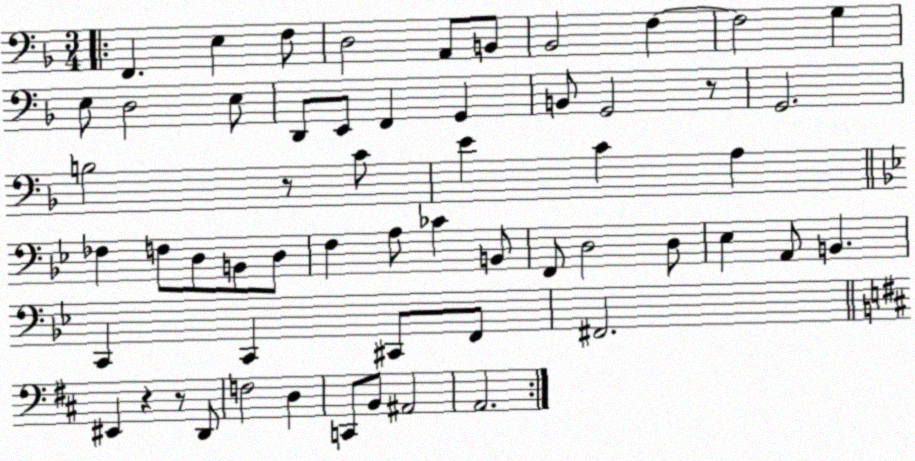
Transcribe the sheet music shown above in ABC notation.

X:1
T:
M:3/4
L:1/8
K:F clef=bass
|: F,,3 E,2 F, | D,4 A,, =B,, | B,,4 F,2- | F,4 G,2 |
E, D,4 E, | D,, E,, F,,2 G,,2 | =B,, G,,4 z | G,,6 |
=B,4 z C | E2 C2 A,2 ||
K:Bb clef=bass
_F,2 =F, D, =B,, D, | F,2 A, _C2 =B,, | F,, D,4 D, | E,2 A,, =B,,3 |
C,,2 C,,2 ^C,, F,, | ^F,,6 ||
K:D clef=bass
^E,,2 z2 z D,, | =F,4 D,2 | =C,, B,, ^A,,4 | A,,6 :|